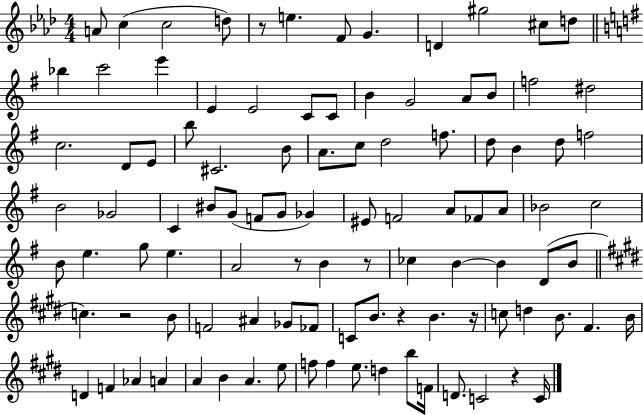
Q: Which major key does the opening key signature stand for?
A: Ab major